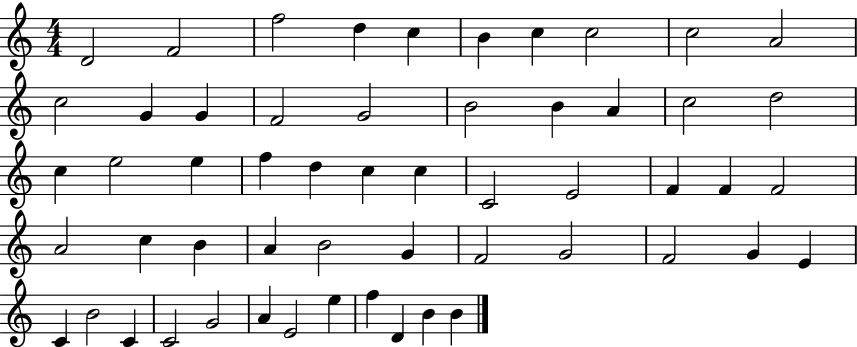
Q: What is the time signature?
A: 4/4